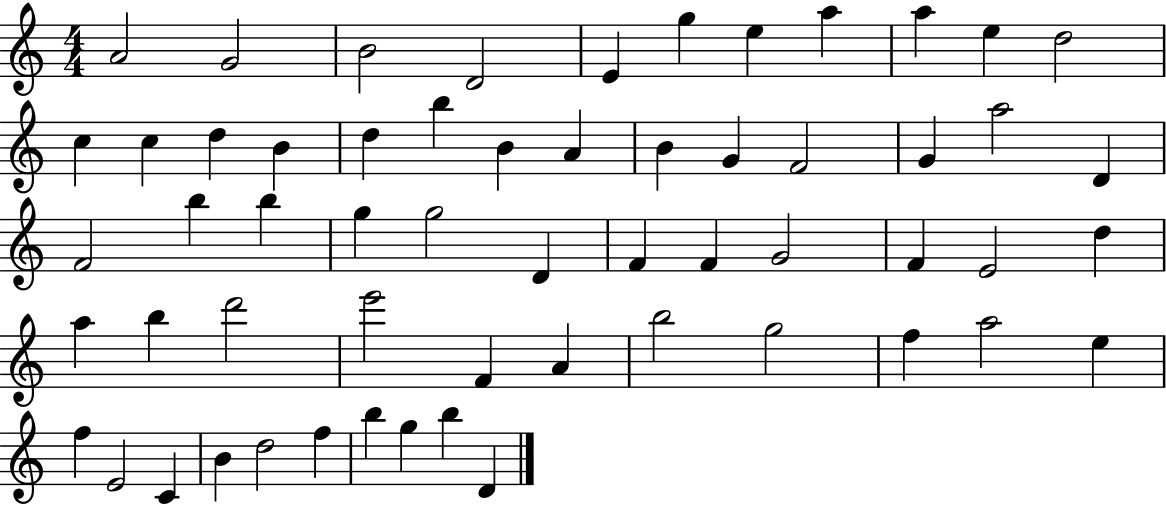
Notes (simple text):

A4/h G4/h B4/h D4/h E4/q G5/q E5/q A5/q A5/q E5/q D5/h C5/q C5/q D5/q B4/q D5/q B5/q B4/q A4/q B4/q G4/q F4/h G4/q A5/h D4/q F4/h B5/q B5/q G5/q G5/h D4/q F4/q F4/q G4/h F4/q E4/h D5/q A5/q B5/q D6/h E6/h F4/q A4/q B5/h G5/h F5/q A5/h E5/q F5/q E4/h C4/q B4/q D5/h F5/q B5/q G5/q B5/q D4/q